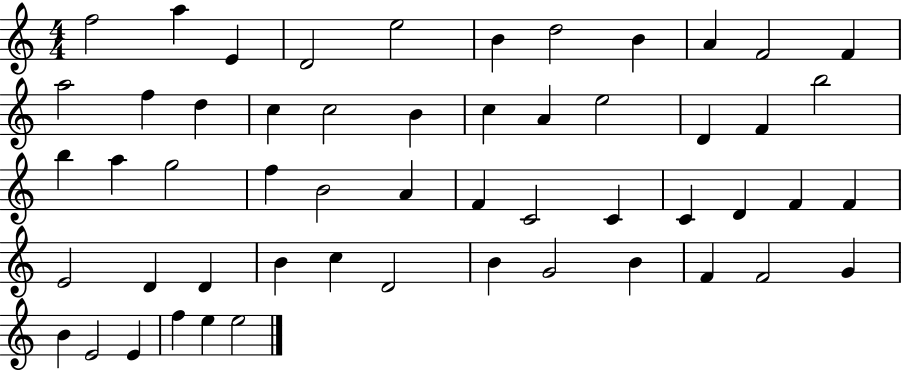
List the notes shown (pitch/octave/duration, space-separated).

F5/h A5/q E4/q D4/h E5/h B4/q D5/h B4/q A4/q F4/h F4/q A5/h F5/q D5/q C5/q C5/h B4/q C5/q A4/q E5/h D4/q F4/q B5/h B5/q A5/q G5/h F5/q B4/h A4/q F4/q C4/h C4/q C4/q D4/q F4/q F4/q E4/h D4/q D4/q B4/q C5/q D4/h B4/q G4/h B4/q F4/q F4/h G4/q B4/q E4/h E4/q F5/q E5/q E5/h